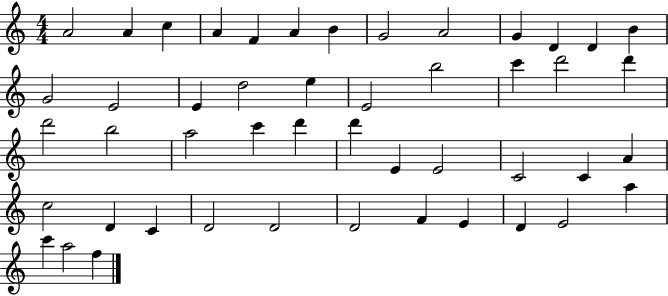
X:1
T:
M:4/4
L:1/8
K:C
A4 A2 c2 | A2 F2 A2 B2 | G4 A4 | G2 D2 D2 B2 |
G4 E4 | E2 d4 e2 | E4 b4 | c'2 d'4 d'2 |
d'4 b4 | a4 c'2 d'2 | d'2 E2 E4 | C4 C2 A2 |
c4 D2 C2 | D4 D4 | D4 F2 E2 | D2 E4 a2 |
c'2 a4 f2 |]